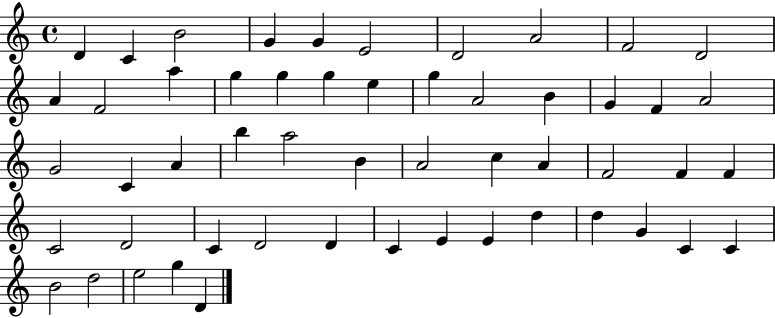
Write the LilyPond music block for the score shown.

{
  \clef treble
  \time 4/4
  \defaultTimeSignature
  \key c \major
  d'4 c'4 b'2 | g'4 g'4 e'2 | d'2 a'2 | f'2 d'2 | \break a'4 f'2 a''4 | g''4 g''4 g''4 e''4 | g''4 a'2 b'4 | g'4 f'4 a'2 | \break g'2 c'4 a'4 | b''4 a''2 b'4 | a'2 c''4 a'4 | f'2 f'4 f'4 | \break c'2 d'2 | c'4 d'2 d'4 | c'4 e'4 e'4 d''4 | d''4 g'4 c'4 c'4 | \break b'2 d''2 | e''2 g''4 d'4 | \bar "|."
}